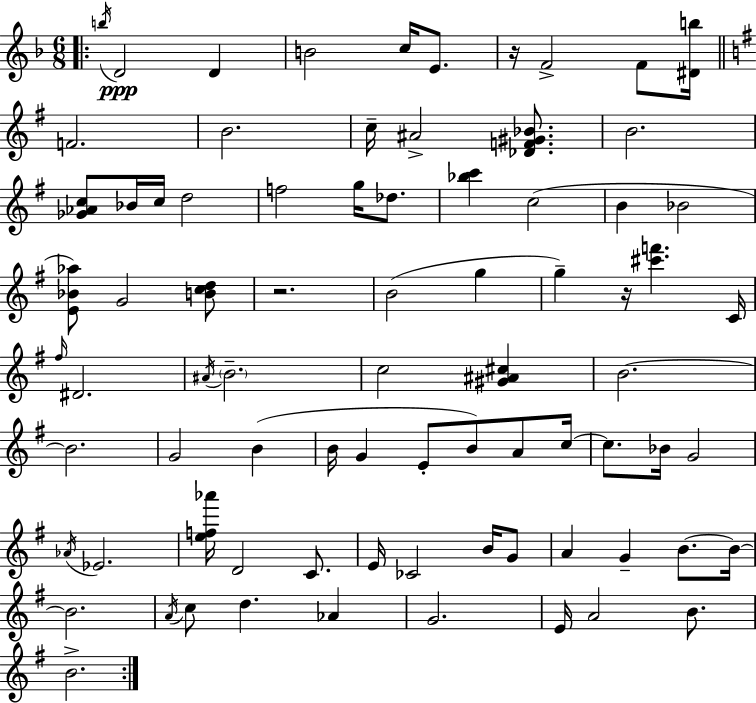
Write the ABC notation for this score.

X:1
T:
M:6/8
L:1/8
K:F
|: {/=b/2} !ppp!D4 D2 | =B4 c/2 E3/2 | z/2 !accent!F4 F [^D=b]/2 ||
K:Em
=F6 | B6 | !tenuto!c/2 !accent!^A4 [_D=F^G_B]3/2 | B6 |
[_G_Ac] _B/2 c/2 d4 | =f4 g/2 _d3/2 | [_bc']2 (c4 | B2 _B4 |
[E_B_a]) G4 [=Bcd] | z6 | (B4 g2 | !tenuto!g2) z/2 [^c'=f']3 =C/2 |
{f/2} ^D6 | {/^A/2} !tenuto!B6 | c4 [^G^A^c]2 | B6- |
B6 | G4 (B2 | B/2 G2 .E B) A c/2- | c3/2 _B/2 G4 |
{/_A/2} _E6 | [e=f_a']/2 D4 C3/2 | E/2 _C4 B/2 G | A2 !tenuto!G2 B3/2- B/2- |
B6 | {/A/2} c d3 _A2 | G6 | E/2 A4 B3/2 |
!accent!B6 :|